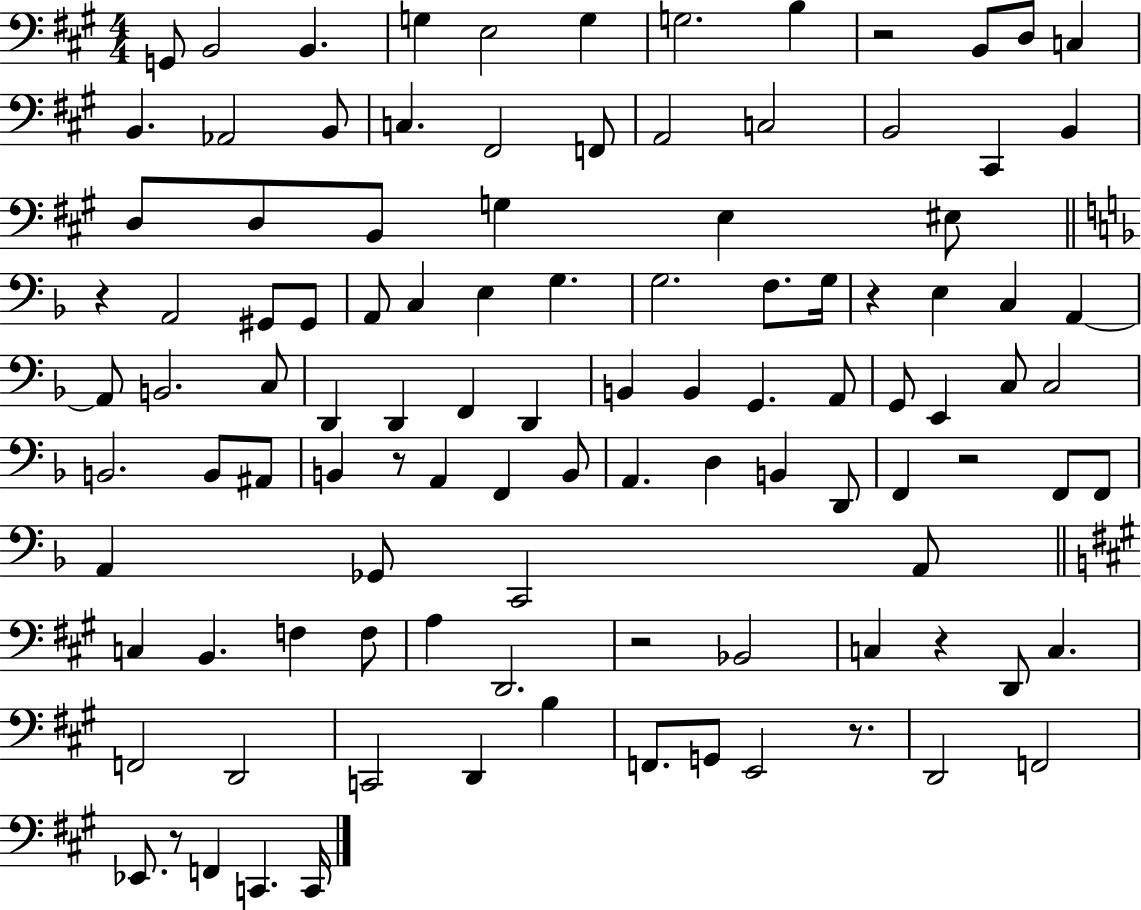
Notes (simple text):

G2/e B2/h B2/q. G3/q E3/h G3/q G3/h. B3/q R/h B2/e D3/e C3/q B2/q. Ab2/h B2/e C3/q. F#2/h F2/e A2/h C3/h B2/h C#2/q B2/q D3/e D3/e B2/e G3/q E3/q E#3/e R/q A2/h G#2/e G#2/e A2/e C3/q E3/q G3/q. G3/h. F3/e. G3/s R/q E3/q C3/q A2/q A2/e B2/h. C3/e D2/q D2/q F2/q D2/q B2/q B2/q G2/q. A2/e G2/e E2/q C3/e C3/h B2/h. B2/e A#2/e B2/q R/e A2/q F2/q B2/e A2/q. D3/q B2/q D2/e F2/q R/h F2/e F2/e A2/q Gb2/e C2/h A2/e C3/q B2/q. F3/q F3/e A3/q D2/h. R/h Bb2/h C3/q R/q D2/e C3/q. F2/h D2/h C2/h D2/q B3/q F2/e. G2/e E2/h R/e. D2/h F2/h Eb2/e. R/e F2/q C2/q. C2/s